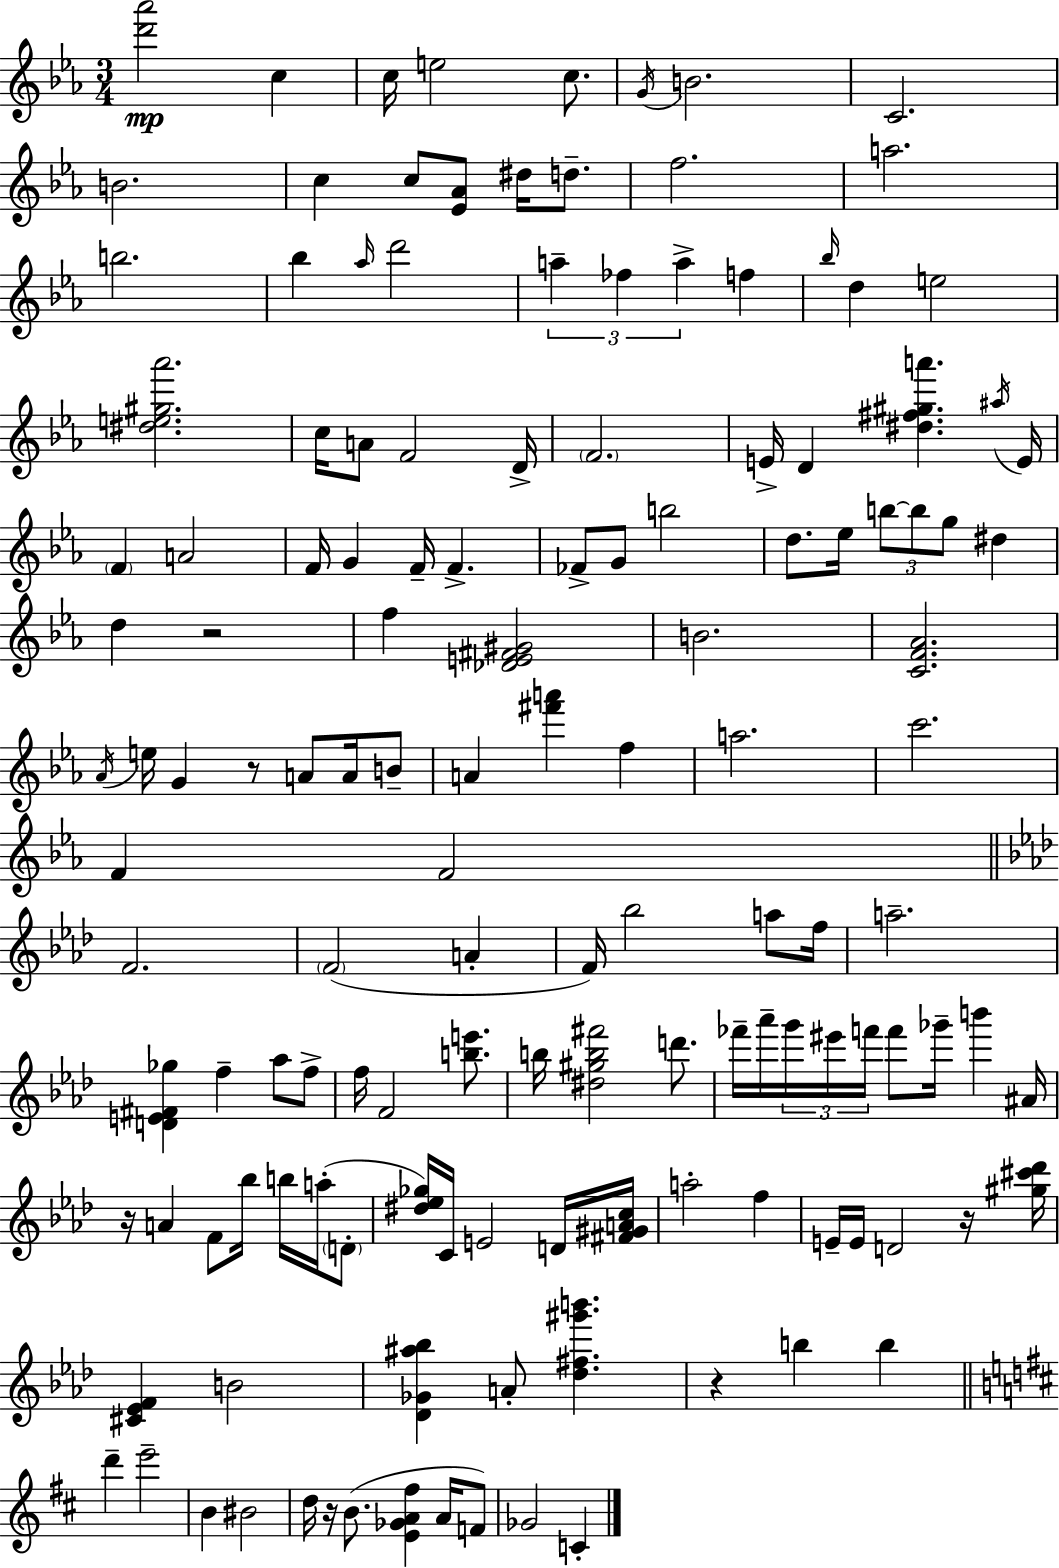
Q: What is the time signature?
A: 3/4